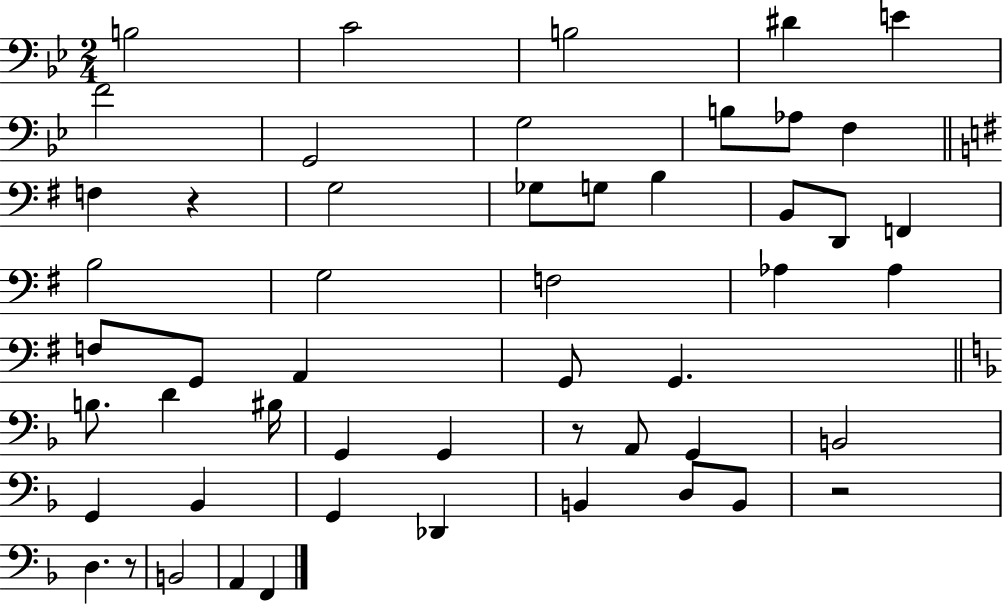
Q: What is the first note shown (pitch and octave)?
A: B3